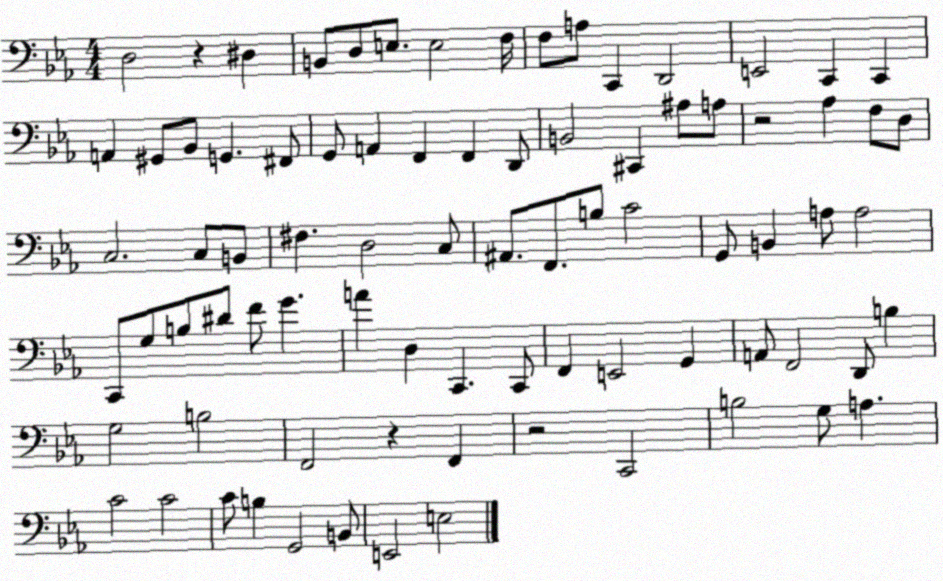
X:1
T:
M:4/4
L:1/8
K:Eb clef=bass
D,4 z2 ^D,2 | =B,, D, =E,3/2 =E,4 F,/2 | F, =A, C,,2 D,,4 | =E,,4 C,,2 C,,2 |
=A,,2 ^G,, B,, =G,,3 ^F,, | G,, =A,,2 F,,2 F,,2 D,, | =B,,4 ^C,,2 ^A, =A, | z4 A,2 F, D, |
C,6 C, =B,, | ^F,3 D,4 C, | ^A,,3/2 F,,3/2 =B, C4 | G,, =B,,2 =A, =A,4 |
C,, G, =B, ^D F G3 | =A2 D,2 C,,3 C,, | F,,2 =E,,4 G,,2 | =A,, F,,4 D,, =B,2 |
G,4 =B,4 | F,,4 z2 F,,2 | z4 C,,4 | =B,4 G, =A,3 |
C4 C4 | C =B,2 G,,4 =B,, | =E,,4 =E,4 |]